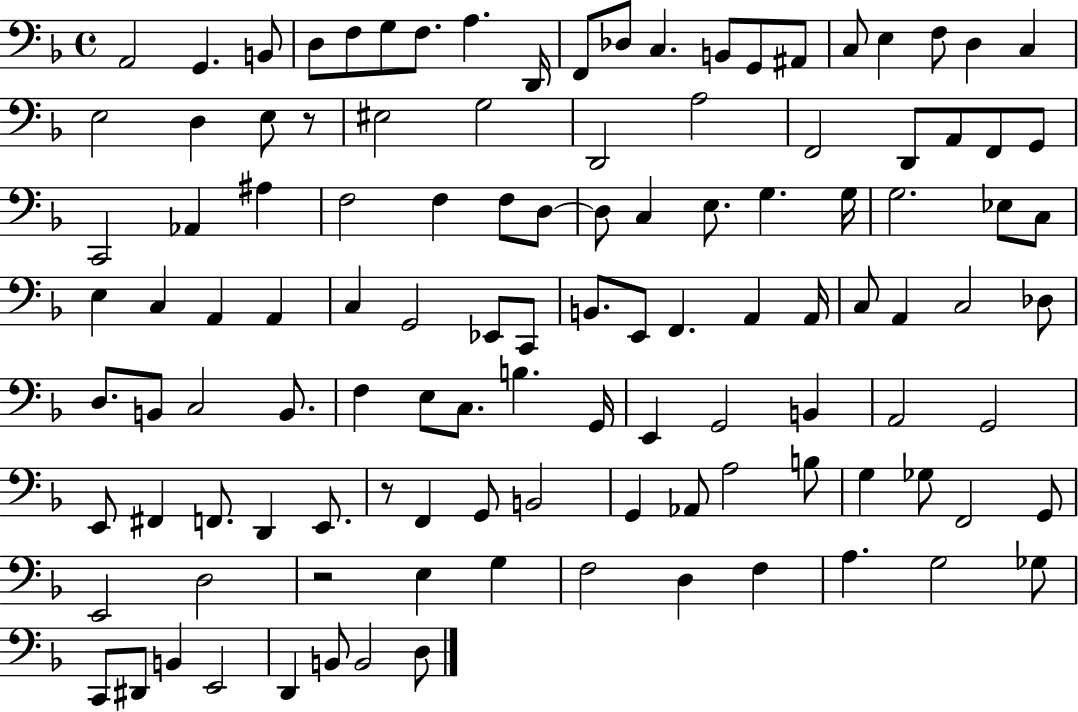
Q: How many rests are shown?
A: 3